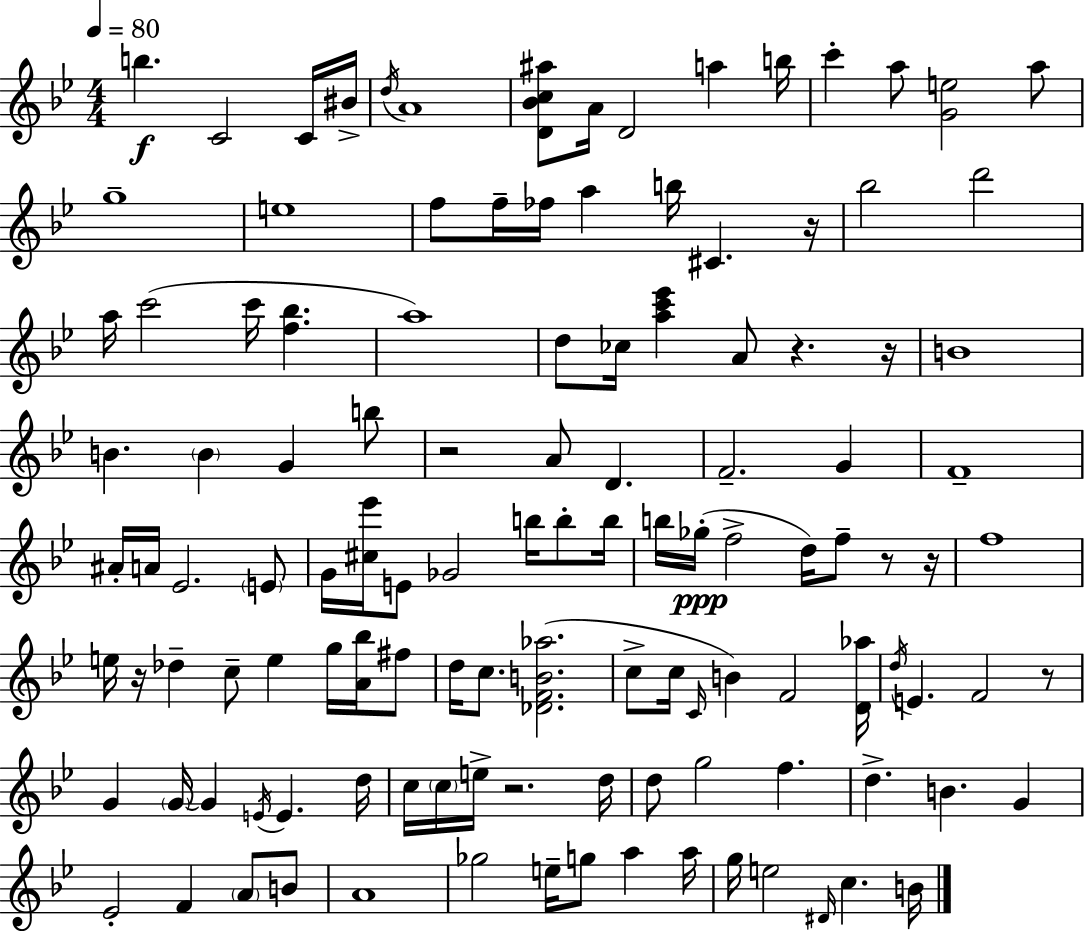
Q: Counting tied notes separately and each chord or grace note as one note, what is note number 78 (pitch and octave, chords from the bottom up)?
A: D5